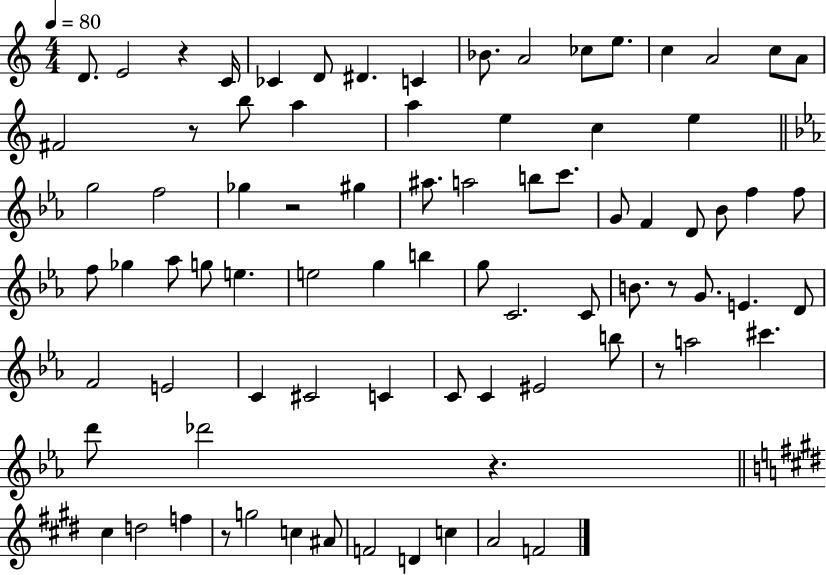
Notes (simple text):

D4/e. E4/h R/q C4/s Cb4/q D4/e D#4/q. C4/q Bb4/e. A4/h Cb5/e E5/e. C5/q A4/h C5/e A4/e F#4/h R/e B5/e A5/q A5/q E5/q C5/q E5/q G5/h F5/h Gb5/q R/h G#5/q A#5/e. A5/h B5/e C6/e. G4/e F4/q D4/e Bb4/e F5/q F5/e F5/e Gb5/q Ab5/e G5/e E5/q. E5/h G5/q B5/q G5/e C4/h. C4/e B4/e. R/e G4/e. E4/q. D4/e F4/h E4/h C4/q C#4/h C4/q C4/e C4/q E#4/h B5/e R/e A5/h C#6/q. D6/e Db6/h R/q. C#5/q D5/h F5/q R/e G5/h C5/q A#4/e F4/h D4/q C5/q A4/h F4/h